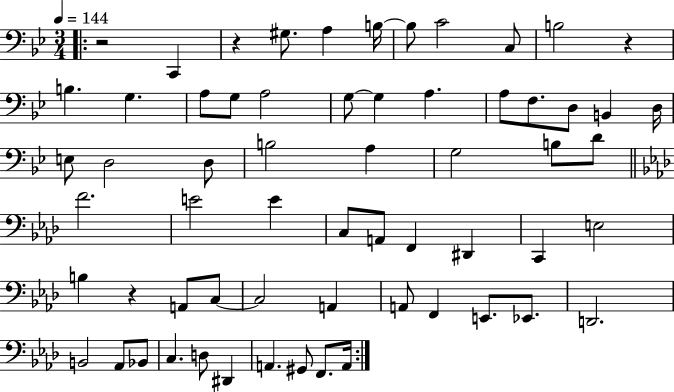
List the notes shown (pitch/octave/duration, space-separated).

R/h C2/q R/q G#3/e. A3/q B3/s B3/e C4/h C3/e B3/h R/q B3/q. G3/q. A3/e G3/e A3/h G3/e G3/q A3/q. A3/e F3/e. D3/e B2/q D3/s E3/e D3/h D3/e B3/h A3/q G3/h B3/e D4/e F4/h. E4/h E4/q C3/e A2/e F2/q D#2/q C2/q E3/h B3/q R/q A2/e C3/e C3/h A2/q A2/e F2/q E2/e. Eb2/e. D2/h. B2/h Ab2/e Bb2/e C3/q. D3/e D#2/q A2/q. G#2/e F2/e. A2/s